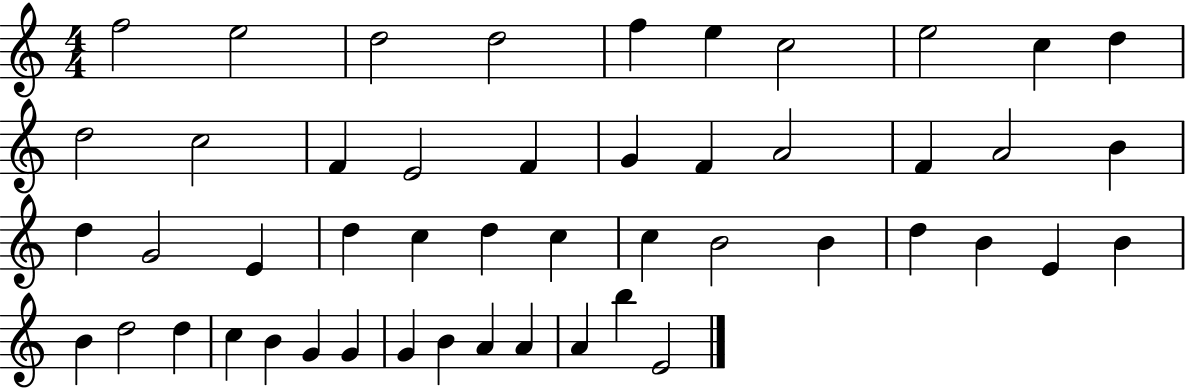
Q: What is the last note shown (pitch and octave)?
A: E4